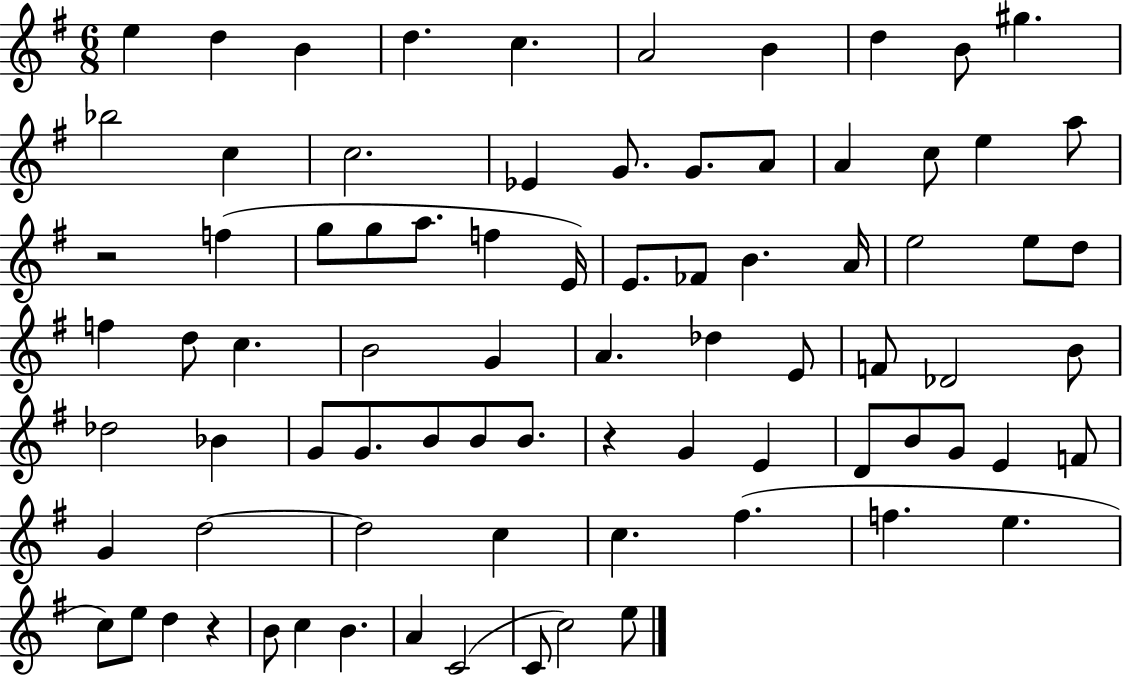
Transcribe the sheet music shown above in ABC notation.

X:1
T:
M:6/8
L:1/8
K:G
e2 d2 B2 | d3 c3 | A4 B2 | d2 B ^g3 |
_b4 c2 | c6 | _E2 G3/2 G3/2 A | A2 c e2 a |
z4 (=f2 | g g a3/2 =f2 E/2) | E3/2 _F B3 A/2 | e4 e d |
=f2 d c3 | B4 G2 | A3 _d2 E | =F _D4 B |
_d4 _B2 | G G3/2 B B B3/2 | z2 G2 E2 | D B G E2 =F |
G2 d4- | d4 c2 | c3 (f3 | =f3 e3 |
c) e d2 z2 | B c2 B3 | A2 (C4 | C c4) e |]